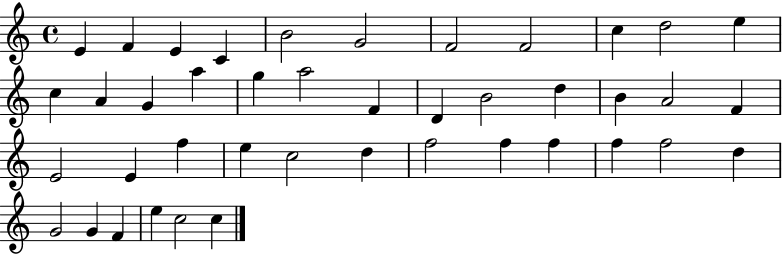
{
  \clef treble
  \time 4/4
  \defaultTimeSignature
  \key c \major
  e'4 f'4 e'4 c'4 | b'2 g'2 | f'2 f'2 | c''4 d''2 e''4 | \break c''4 a'4 g'4 a''4 | g''4 a''2 f'4 | d'4 b'2 d''4 | b'4 a'2 f'4 | \break e'2 e'4 f''4 | e''4 c''2 d''4 | f''2 f''4 f''4 | f''4 f''2 d''4 | \break g'2 g'4 f'4 | e''4 c''2 c''4 | \bar "|."
}